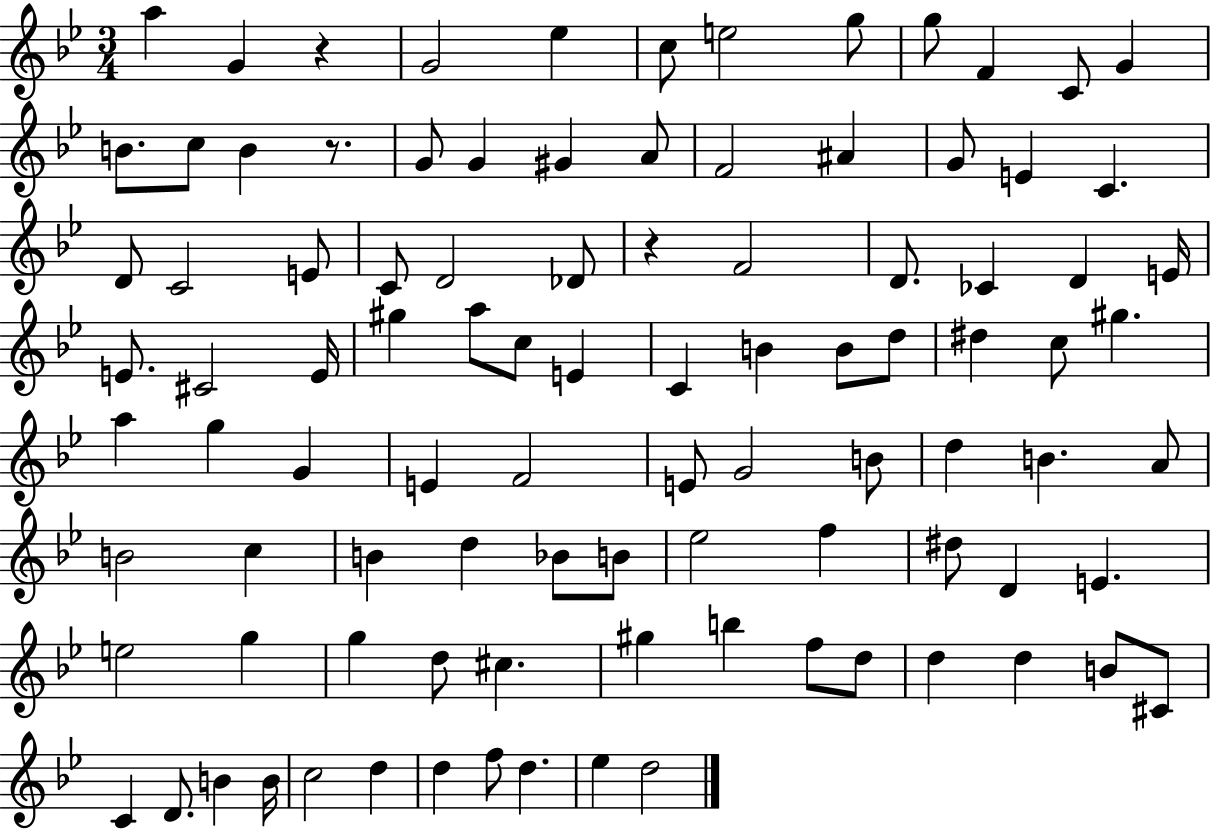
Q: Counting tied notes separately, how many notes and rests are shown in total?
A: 97